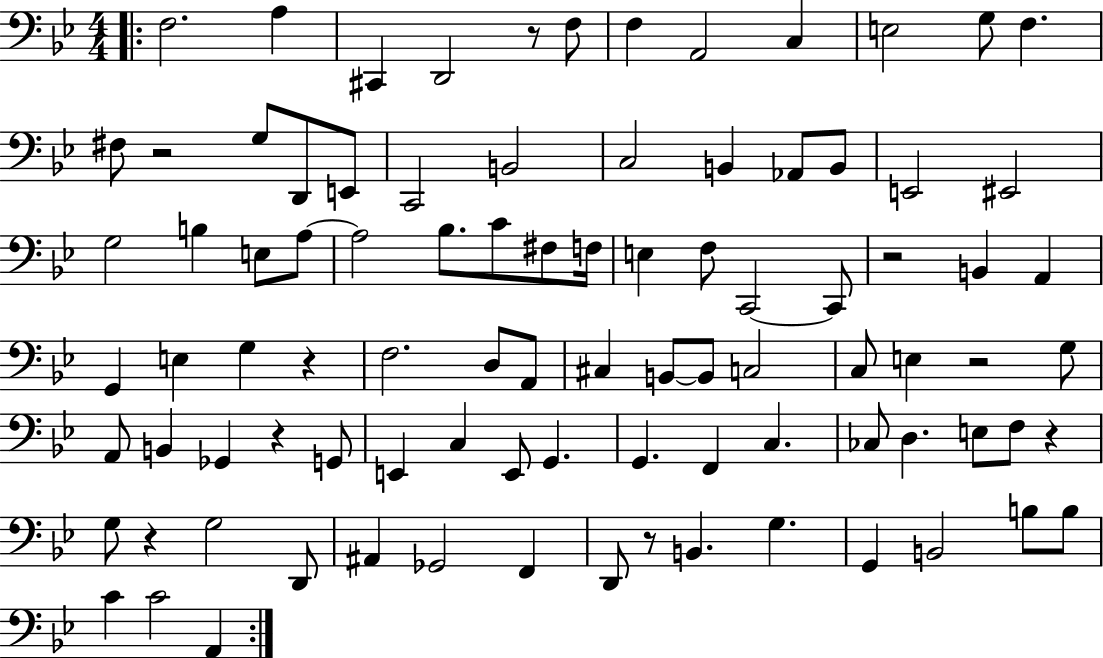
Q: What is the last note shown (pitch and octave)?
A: A2